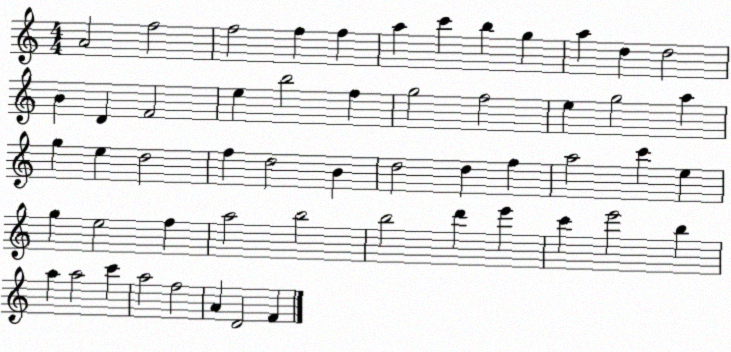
X:1
T:
M:4/4
L:1/8
K:C
A4 f4 | f4 f2 f2 | a2 c'2 b2 g2 | a2 d2 d4 |
B2 D2 F4 | e2 b4 f2 | g4 f4 | e2 g4 a2 |
g2 e2 d4 | f2 d4 B2 | d4 d2 f2 | a4 c'2 e2 |
g2 e4 f2 | a4 b4 | b4 d'2 e'2 | c'2 e'4 b2 |
a2 a4 c'2 | a4 f4 | A2 D4 F2 |]